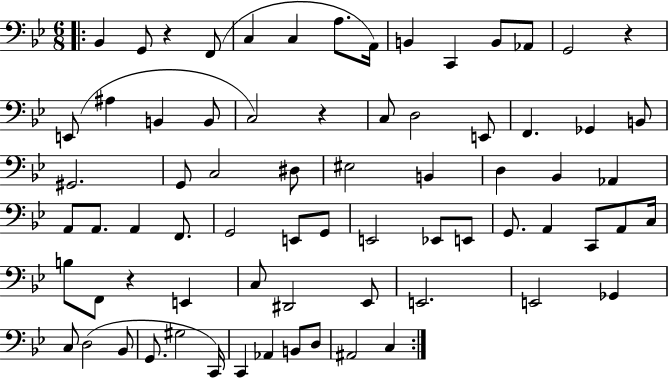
Bb2/q G2/e R/q F2/e C3/q C3/q A3/e. A2/s B2/q C2/q B2/e Ab2/e G2/h R/q E2/e A#3/q B2/q B2/e C3/h R/q C3/e D3/h E2/e F2/q. Gb2/q B2/e G#2/h. G2/e C3/h D#3/e E#3/h B2/q D3/q Bb2/q Ab2/q A2/e A2/e. A2/q F2/e. G2/h E2/e G2/e E2/h Eb2/e E2/e G2/e. A2/q C2/e A2/e C3/s B3/e F2/e R/q E2/q C3/e D#2/h Eb2/e E2/h. E2/h Gb2/q C3/e D3/h Bb2/e G2/e. G#3/h C2/s C2/q Ab2/q B2/e D3/e A#2/h C3/q